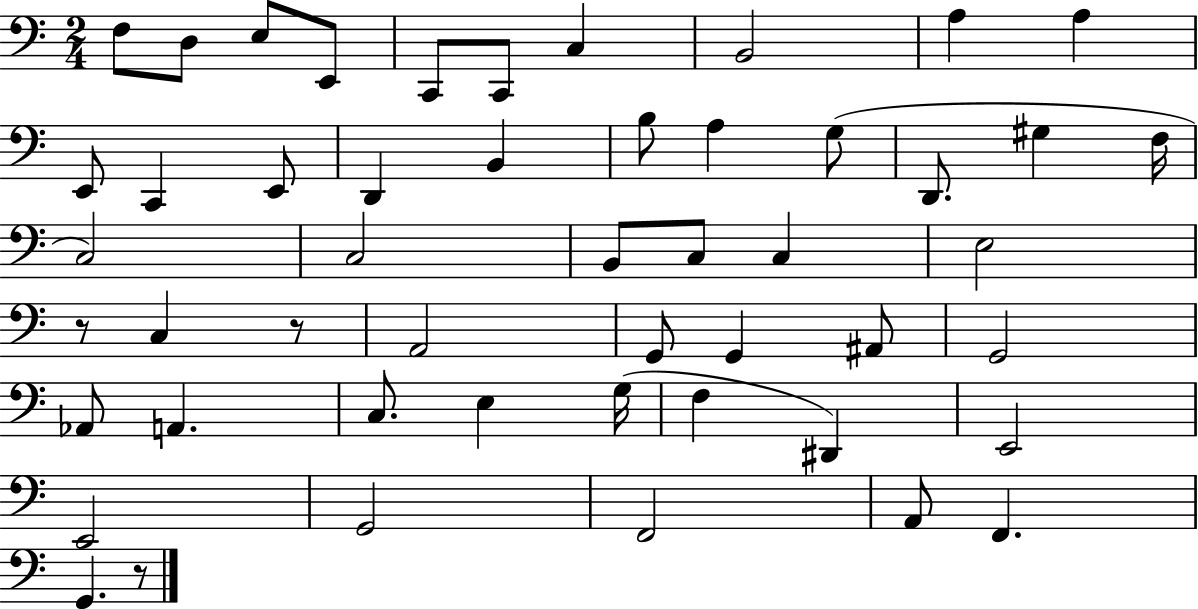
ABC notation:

X:1
T:
M:2/4
L:1/8
K:C clef=bass
F, D, E, E,, | C,, C,, C,2 | B,,4 | A,2 A,2 |
E,, C,,2 E,, | D,,2 B,,2 | B, A,2 (G, | D,,3/2 ^G,2 F,/2 |
C,4) | C,4 | B,, C, C,2 | E,4 |
z C,2 z | A,,4 | G,, G,,2 ^A,, | G,,4 |
_A,, =A,,3 | C,3/2 E,2 (G,/2 | F,2 ^D,,2) | E,,4 |
E,,4 | G,,4 | F,,4 | A,, F,,3 |
G,,3 z |]